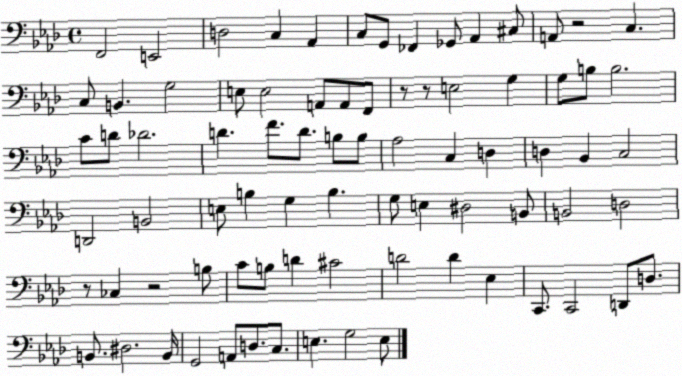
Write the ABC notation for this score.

X:1
T:
M:C
L:1/8
K:Ab clef=bass
F,,4 =E,,4 | =D,4 C,2 A,,2 | C, G,, _F,,2 _G,, A,,2 ^C, | =A,, z4 C,3 |
C, =B,,3 G,4 | =E, =E,4 =A,, =A,, F,, | z z =E,4 G,2 | G, =B, =B,6 |
C =D _D6 | =D3 F3/2 =D3/2 =B, =B, | A,4 C,2 =D,2 | =D,2 B,,2 C,4 |
=D,,4 =B,,4 | =E, =B,2 G,2 =B,3 | G, =E,2 ^D,4 =B,, | =B,,4 =D,4 |
z _C,2 z4 =B, | C =B, =D2 ^C4 | =D4 =D2 E,2 | C,,3/2 C,,4 =D,, =D,3/2 |
=B,,3/2 ^D,6 =B,,/2 | G,,4 =A,, =D,3/2 C,3/2 | =E,3 G,4 =E, |]